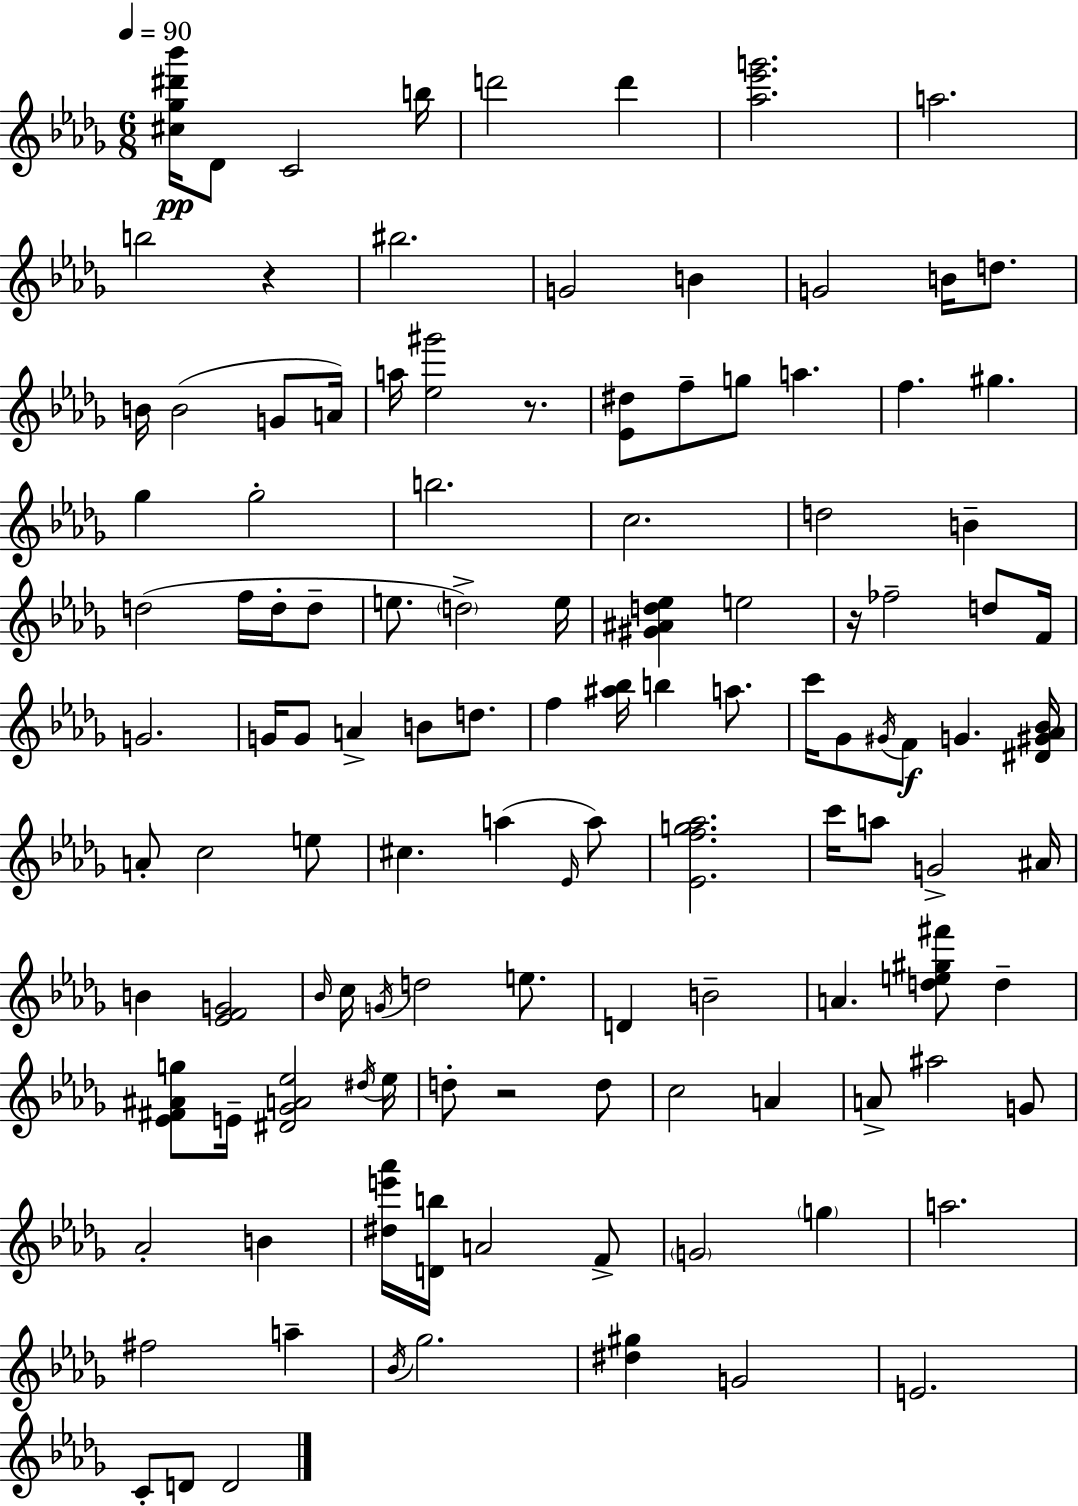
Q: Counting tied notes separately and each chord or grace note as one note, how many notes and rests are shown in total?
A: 120